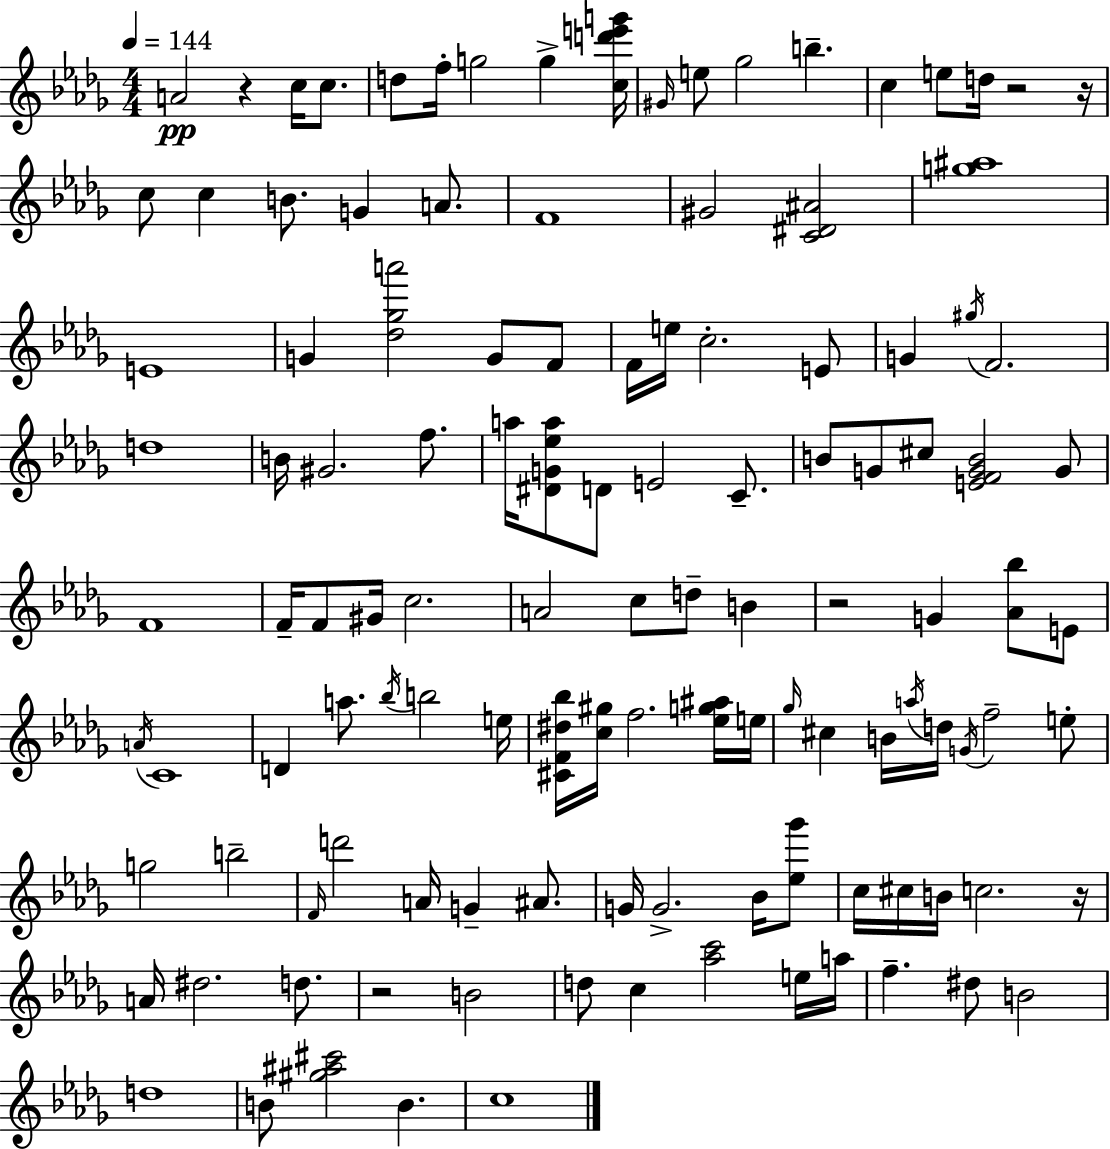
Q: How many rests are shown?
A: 6